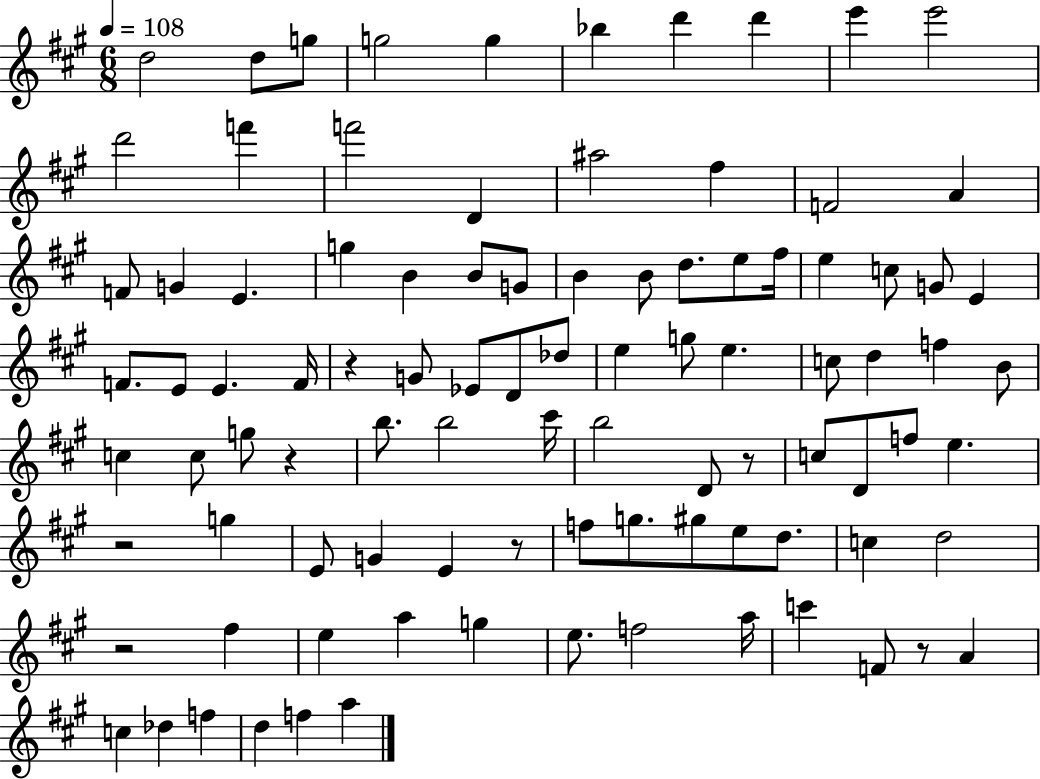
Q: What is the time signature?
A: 6/8